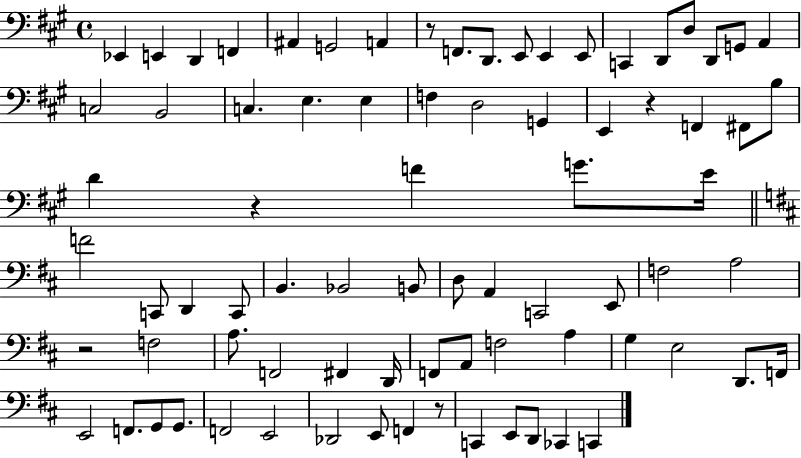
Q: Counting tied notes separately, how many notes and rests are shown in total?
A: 79